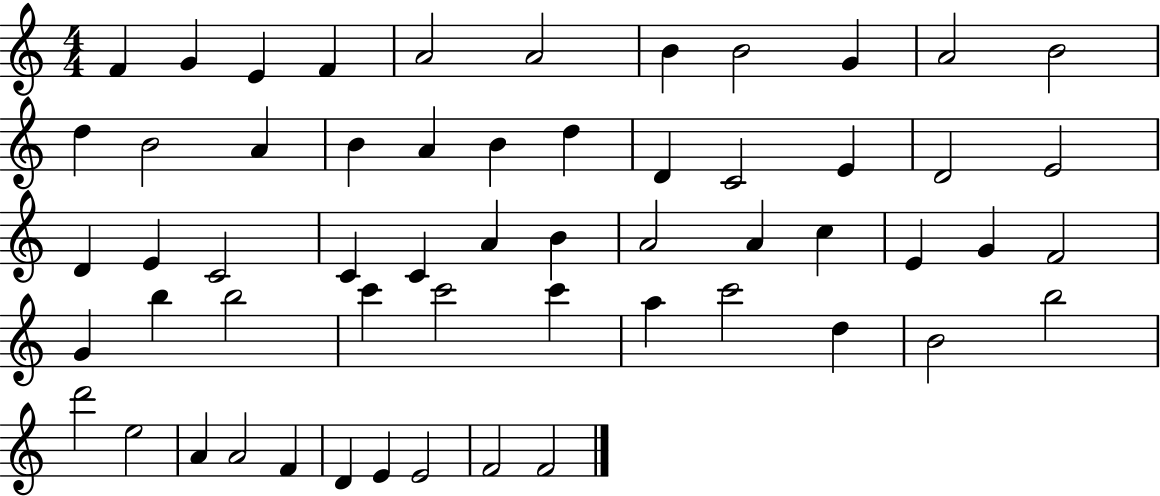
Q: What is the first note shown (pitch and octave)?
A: F4